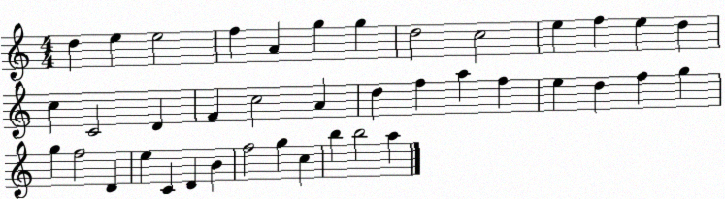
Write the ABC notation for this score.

X:1
T:
M:4/4
L:1/8
K:C
d2 e2 e4 | f2 A2 g2 g2 | d4 c4 | e2 f2 e2 d2 |
c2 C4 D2 | F2 c4 A2 | d2 f2 a2 f2 | e2 d2 f2 g2 |
g2 f4 D2 | e2 C2 D2 B2 | f4 g2 c2 | b2 b4 a2 |]